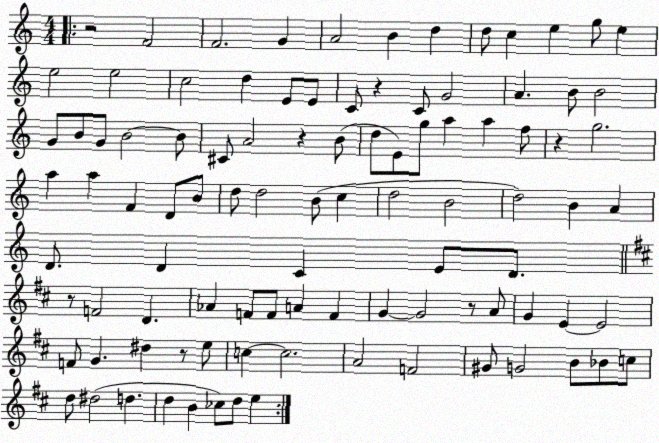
X:1
T:
M:4/4
L:1/8
K:C
|: z4 F4 | F6 G2 | A4 B2 d2 | d c2 e2 g e2 |
e4 e4 | c4 d2 E E | C z2 C G4 | A3 B B4 |
G B G B4- B | ^C A4 z2 (B | d E) g a2 a2 f | z2 g6 |
a2 a2 F2 D B | d d4 (B c2 | d4 B4 | d4) B2 A2 |
D3/2 D2 C2 E D3/2 ||
K:D
z =F4 D3 | _A2 =F =F =A2 =F2 | G2- G4 z A | G2 E2- E4 |
=F G3 ^d2 z e | =c2- =c6 | A4 =F4 | ^G =G4 B _B =c |
d (^d4 =d3 | d2 B2 _c) d e2 :|